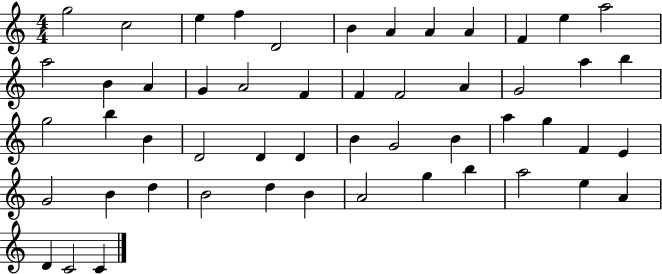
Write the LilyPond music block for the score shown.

{
  \clef treble
  \numericTimeSignature
  \time 4/4
  \key c \major
  g''2 c''2 | e''4 f''4 d'2 | b'4 a'4 a'4 a'4 | f'4 e''4 a''2 | \break a''2 b'4 a'4 | g'4 a'2 f'4 | f'4 f'2 a'4 | g'2 a''4 b''4 | \break g''2 b''4 b'4 | d'2 d'4 d'4 | b'4 g'2 b'4 | a''4 g''4 f'4 e'4 | \break g'2 b'4 d''4 | b'2 d''4 b'4 | a'2 g''4 b''4 | a''2 e''4 a'4 | \break d'4 c'2 c'4 | \bar "|."
}